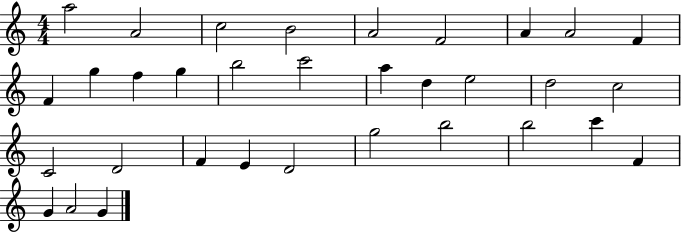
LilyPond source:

{
  \clef treble
  \numericTimeSignature
  \time 4/4
  \key c \major
  a''2 a'2 | c''2 b'2 | a'2 f'2 | a'4 a'2 f'4 | \break f'4 g''4 f''4 g''4 | b''2 c'''2 | a''4 d''4 e''2 | d''2 c''2 | \break c'2 d'2 | f'4 e'4 d'2 | g''2 b''2 | b''2 c'''4 f'4 | \break g'4 a'2 g'4 | \bar "|."
}